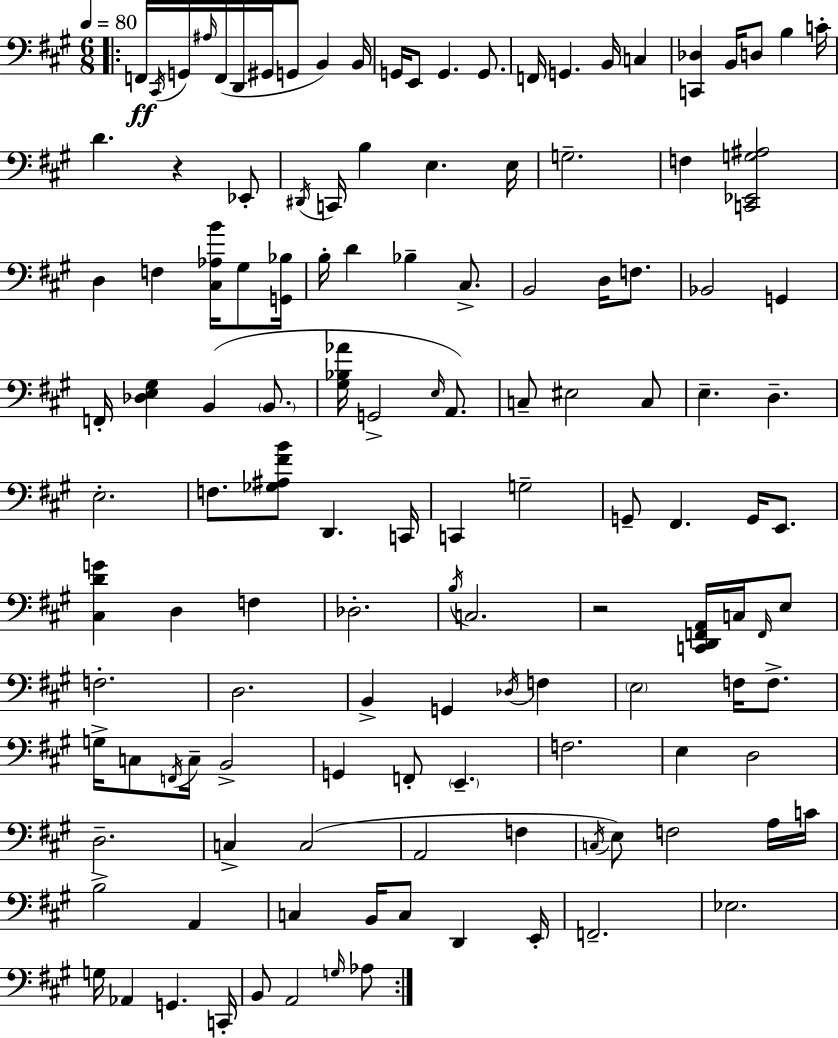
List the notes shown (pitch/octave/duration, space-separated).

F2/s {C#2/s} G2/s {A#3/s} F2/s D2/s G#2/s G2/e B2/q B2/s G2/s E2/e G2/q. G2/e. F2/s G2/q. B2/s C3/q [C2,Db3]/q B2/s D3/e B3/q C4/s D4/q. R/q Eb2/e {D#2/s} C2/s B3/q E3/q. E3/s G3/h. F3/q [C2,Eb2,G3,A#3]/h D3/q F3/q [C#3,Ab3,B4]/s G#3/e [G2,Bb3]/s B3/s D4/q Bb3/q C#3/e. B2/h D3/s F3/e. Bb2/h G2/q F2/s [Db3,E3,G#3]/q B2/q B2/e. [G#3,Bb3,Ab4]/s G2/h {E3/s} A2/e. C3/e E#3/h C3/e E3/q. D3/q. E3/h. F3/e. [Gb3,A#3,F#4,B4]/e D2/q. C2/s C2/q G3/h G2/e F#2/q. G2/s E2/e. [C#3,D4,G4]/q D3/q F3/q Db3/h. {B3/s} C3/h. R/h [C2,D2,F2,A2]/s C3/s {F2/s} E3/e F3/h. D3/h. B2/q G2/q {Db3/s} F3/q E3/h F3/s F3/e. G3/s C3/e {F2/s} C3/s B2/h G2/q F2/e E2/q. F3/h. E3/q D3/h D3/h. C3/q C3/h A2/h F3/q {C3/s} E3/e F3/h A3/s C4/s B3/h A2/q C3/q B2/s C3/e D2/q E2/s F2/h. Eb3/h. G3/s Ab2/q G2/q. C2/s B2/e A2/h {G3/s} Ab3/e